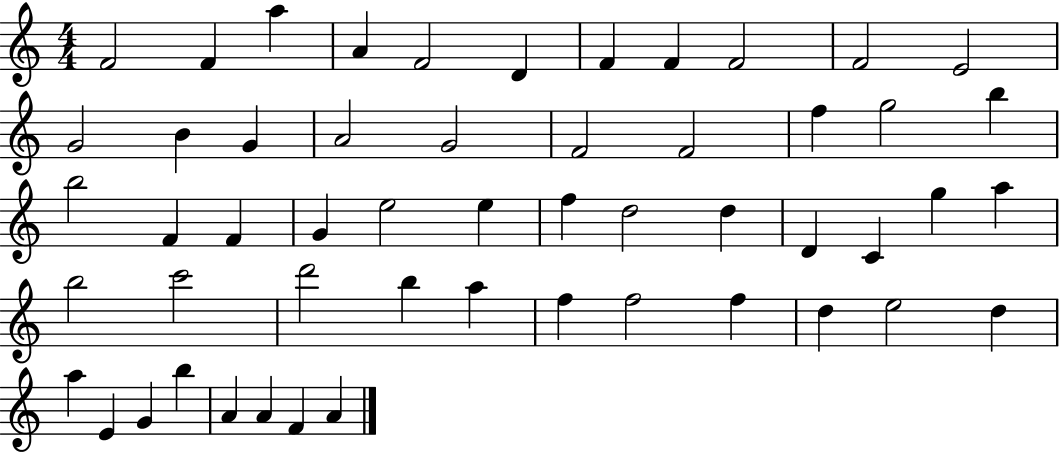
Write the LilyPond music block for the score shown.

{
  \clef treble
  \numericTimeSignature
  \time 4/4
  \key c \major
  f'2 f'4 a''4 | a'4 f'2 d'4 | f'4 f'4 f'2 | f'2 e'2 | \break g'2 b'4 g'4 | a'2 g'2 | f'2 f'2 | f''4 g''2 b''4 | \break b''2 f'4 f'4 | g'4 e''2 e''4 | f''4 d''2 d''4 | d'4 c'4 g''4 a''4 | \break b''2 c'''2 | d'''2 b''4 a''4 | f''4 f''2 f''4 | d''4 e''2 d''4 | \break a''4 e'4 g'4 b''4 | a'4 a'4 f'4 a'4 | \bar "|."
}